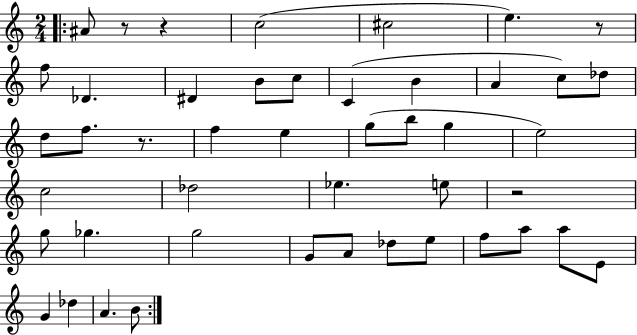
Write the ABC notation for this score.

X:1
T:
M:2/4
L:1/8
K:C
|: ^A z z2 | (c4 | ^c4 | e3) z |
f _D3 | ^D2 B c | (C2 B2 | A2 c) _d |
d f3/2 z3/2 | f2 e2 | (g b g2 | e4) |
c4 | _d4 | _e3 =e | z4 |
g _g3 | g4 | G A _d e | f a a E |
G2 _d2 | A3 B :|